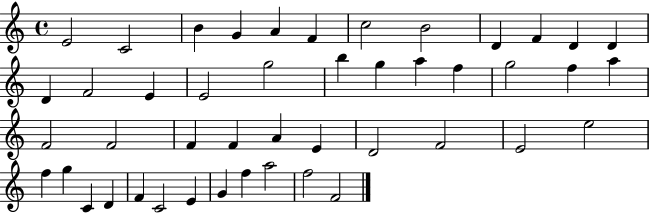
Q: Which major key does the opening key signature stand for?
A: C major